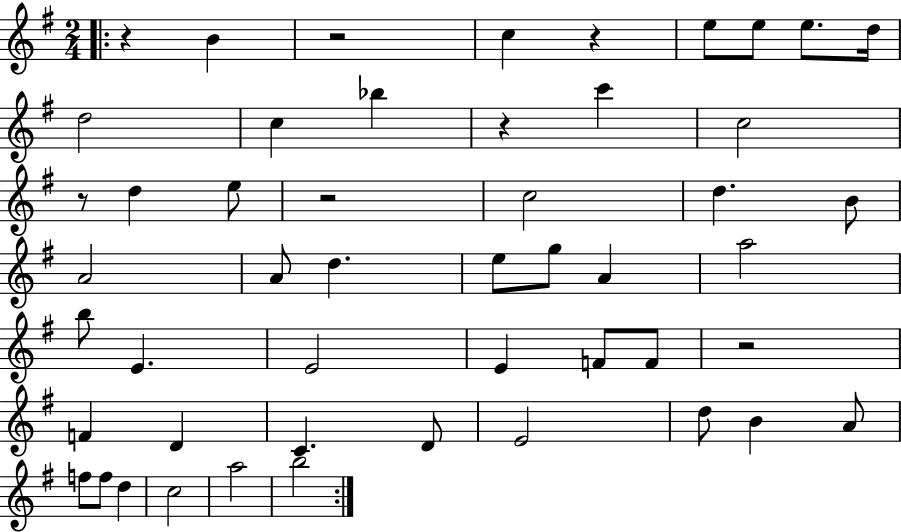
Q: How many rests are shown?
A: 7